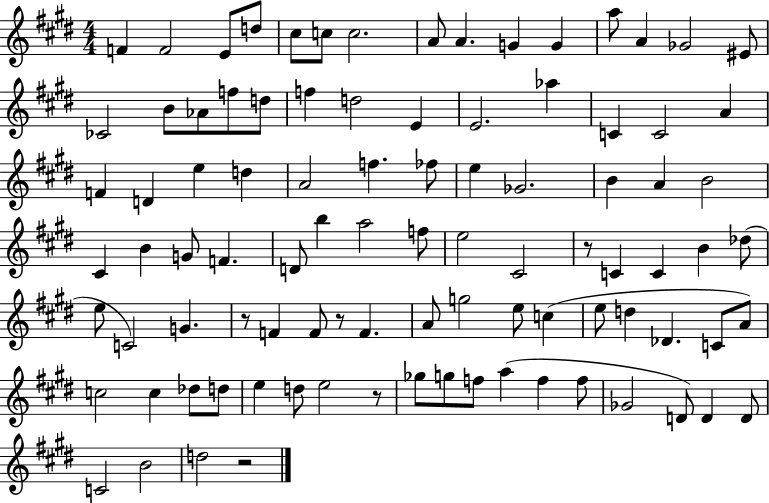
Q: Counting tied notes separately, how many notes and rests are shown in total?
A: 94